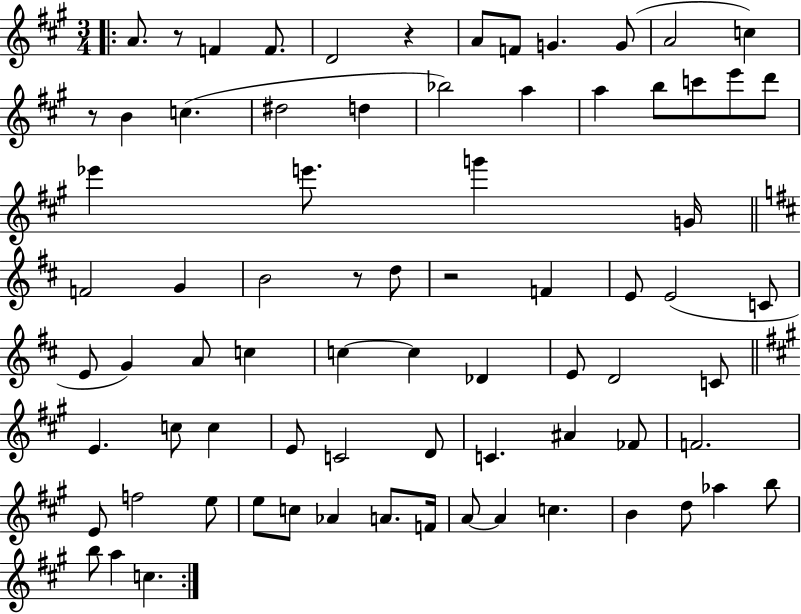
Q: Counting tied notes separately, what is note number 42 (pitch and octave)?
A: D4